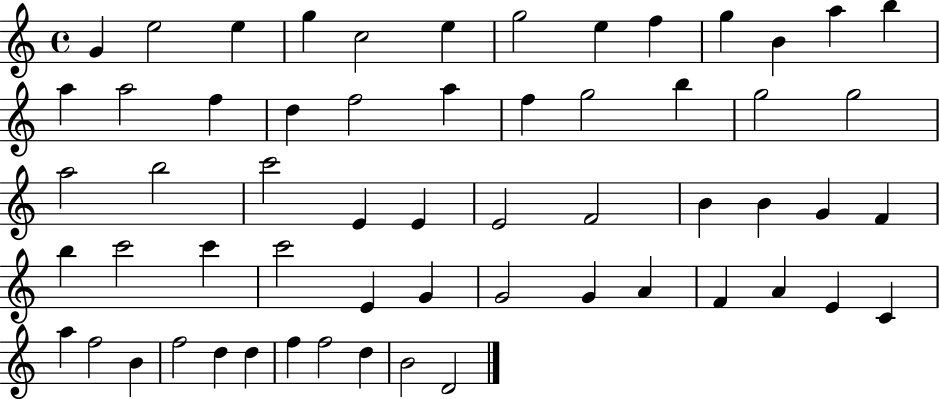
{
  \clef treble
  \time 4/4
  \defaultTimeSignature
  \key c \major
  g'4 e''2 e''4 | g''4 c''2 e''4 | g''2 e''4 f''4 | g''4 b'4 a''4 b''4 | \break a''4 a''2 f''4 | d''4 f''2 a''4 | f''4 g''2 b''4 | g''2 g''2 | \break a''2 b''2 | c'''2 e'4 e'4 | e'2 f'2 | b'4 b'4 g'4 f'4 | \break b''4 c'''2 c'''4 | c'''2 e'4 g'4 | g'2 g'4 a'4 | f'4 a'4 e'4 c'4 | \break a''4 f''2 b'4 | f''2 d''4 d''4 | f''4 f''2 d''4 | b'2 d'2 | \break \bar "|."
}